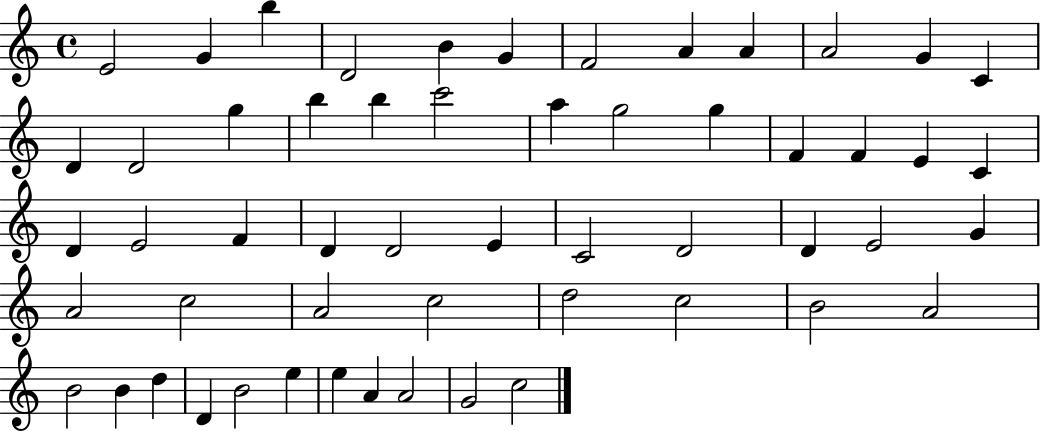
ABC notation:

X:1
T:
M:C
L:1/8
K:C
E4 G2 b2 | D4 B2 G2 | F4 A2 A2 | A4 G2 C2 |
D2 D4 g2 | b2 b2 c'4 | a2 g4 g2 | F2 F2 E2 C2 |
D2 E4 F2 | D2 D4 E2 | C4 D4 | D2 E4 G2 |
A4 c4 | A4 c4 | d4 c4 | B4 A4 |
B4 B2 d2 | D2 B4 e2 | e2 A2 A4 | G4 c4 |]